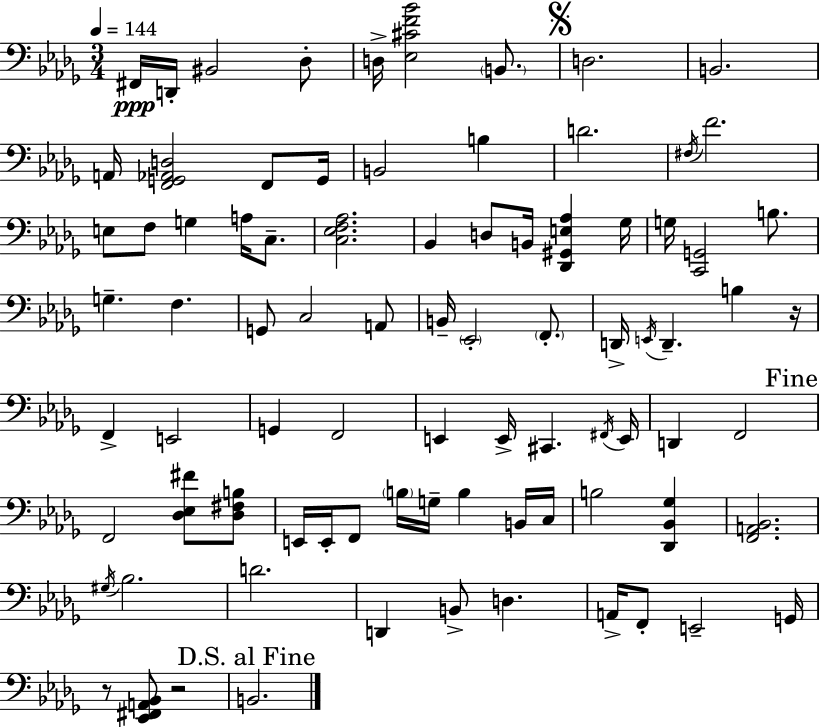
X:1
T:
M:3/4
L:1/8
Q:1/4=144
K:Bbm clef=bass
!ppp!^F,,/2 .=D,,/2 ^B,,4 ._D, | !accent!=D,/2 [E,^CFB]4 =B,,3/2 !segno!| =D,6 | =B,,6 |
=A,,/2 [F,,=G,,_A,,=D,]4 F,, =G,,/2 | =B,,4 =B,2 | =D6 | {/^F,/2} =F6 |
=E, F, =G,2 =A,/2 !tenuto!C,3/2 | [C,E,F,A,]6 | B,,2 =D, =B,,/2 [_D,,^G,,=E,A,]2 _G,/2 | =G,/2 [C,,=G,,]4 =B,3/2 |
!tenuto!=G,3 F,3 | =G,, C,4 =A,, | !tenuto!=B,,/2 .E,,4 .F,,3/2 | !accent!=D,,/2 {/=E,,/2} !tenuto!=D,,3 =B,2 z/2 |
!accent!F,,2 =E,,4 | =G,,2 F,,4 | =E,,2 !accent!=E,,/2 ^C,,3 {/^F,,/2} =E,,/2 | =D,,2 F,,4 "^Fine"|
F,,4 [D,E,^F] [D,^F,=B,] | =E,,/2 .=E,,/2 F,, =B,/2 !tenuto!=G,/2 =B,2 =B,,/2 C,/2 | =B,4 [D,,_B,,G,]2 | [F,,=A,,B,,]6 |
{/^G,/2} B,6 | =D6 | =D,,2 !accent!=B,, =D,3 | !accent!=A,,/2 .F,, !tenuto!=E,,4 =G,,/2 |
z [E,,^F,,=A,,B,,] z4 | =B,,6 "^D.S. al Fine"|]